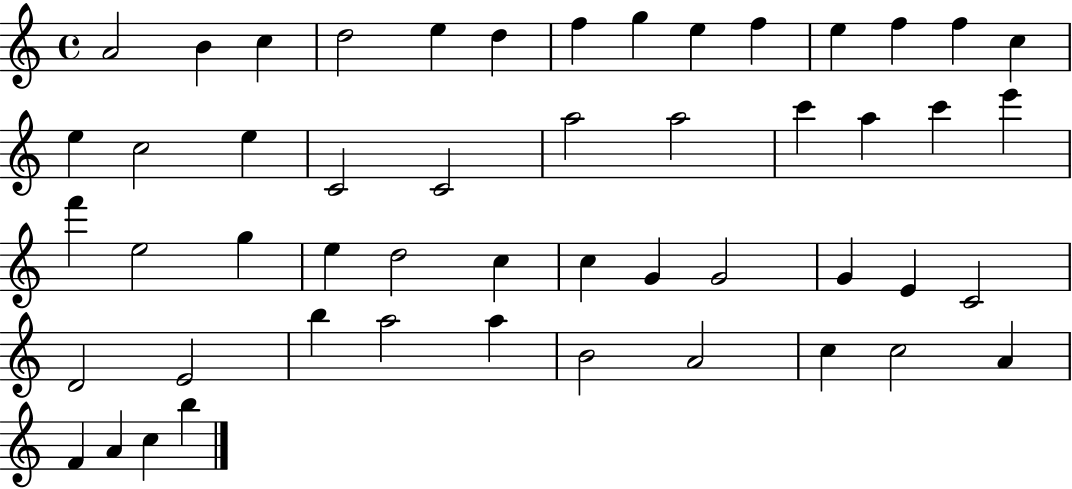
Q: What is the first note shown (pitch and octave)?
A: A4